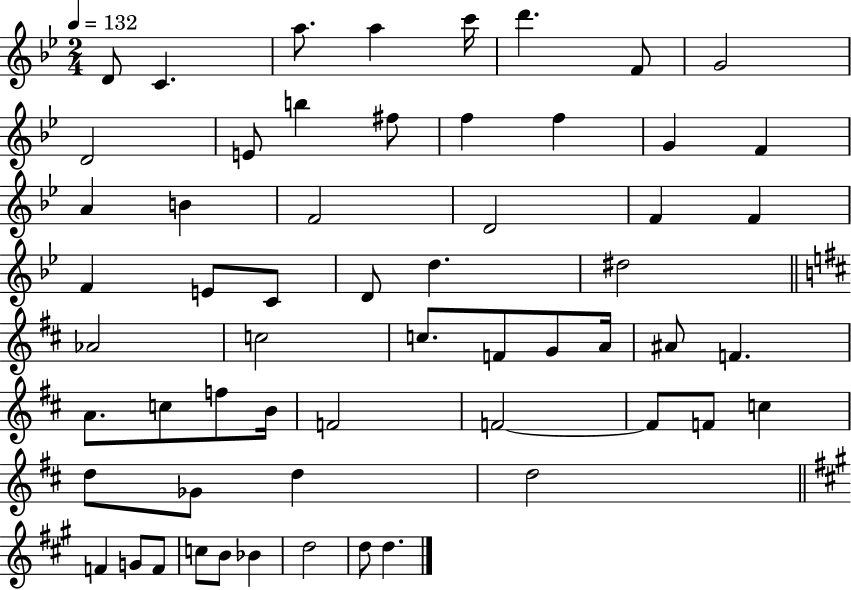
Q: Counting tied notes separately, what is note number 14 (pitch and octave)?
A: F5